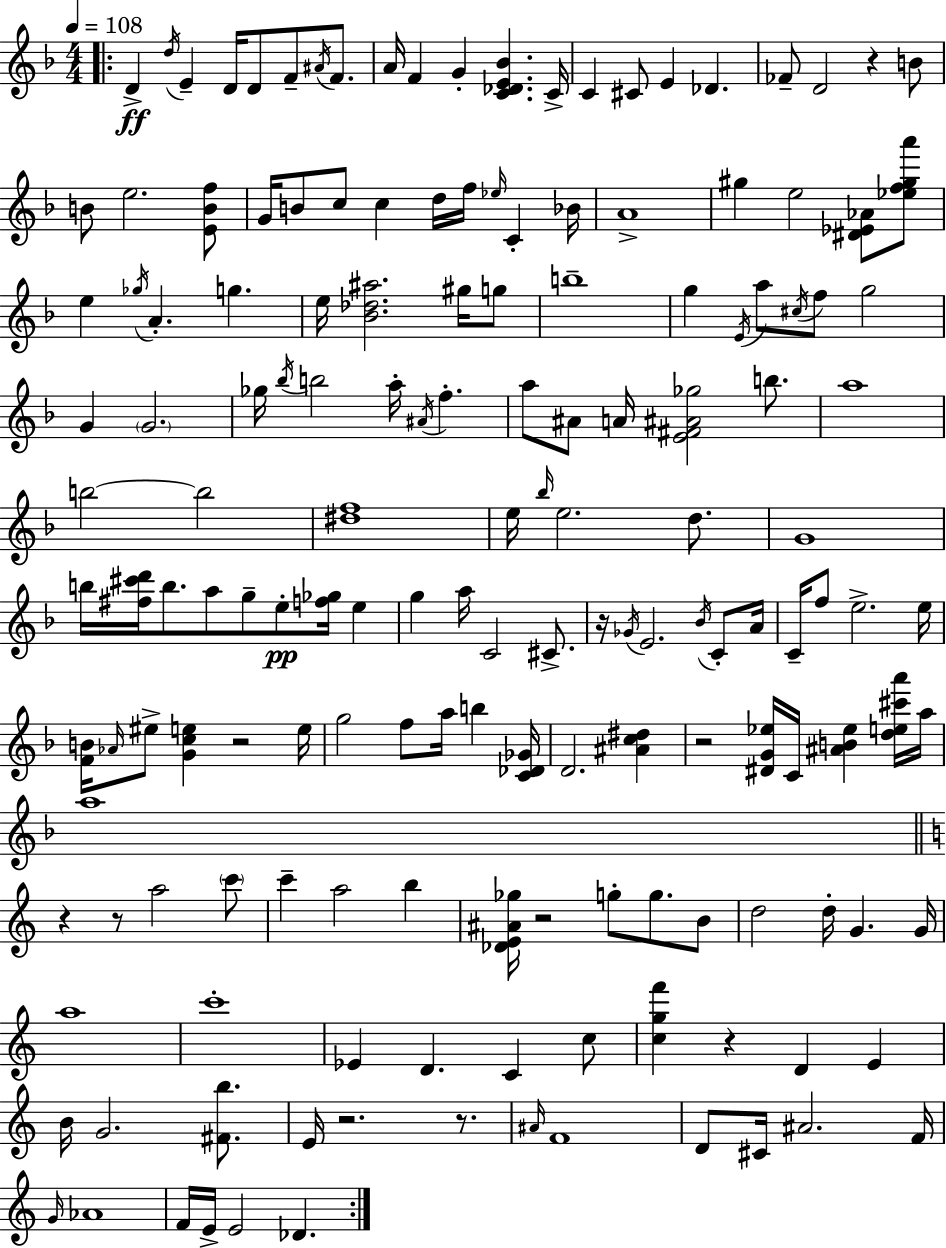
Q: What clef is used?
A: treble